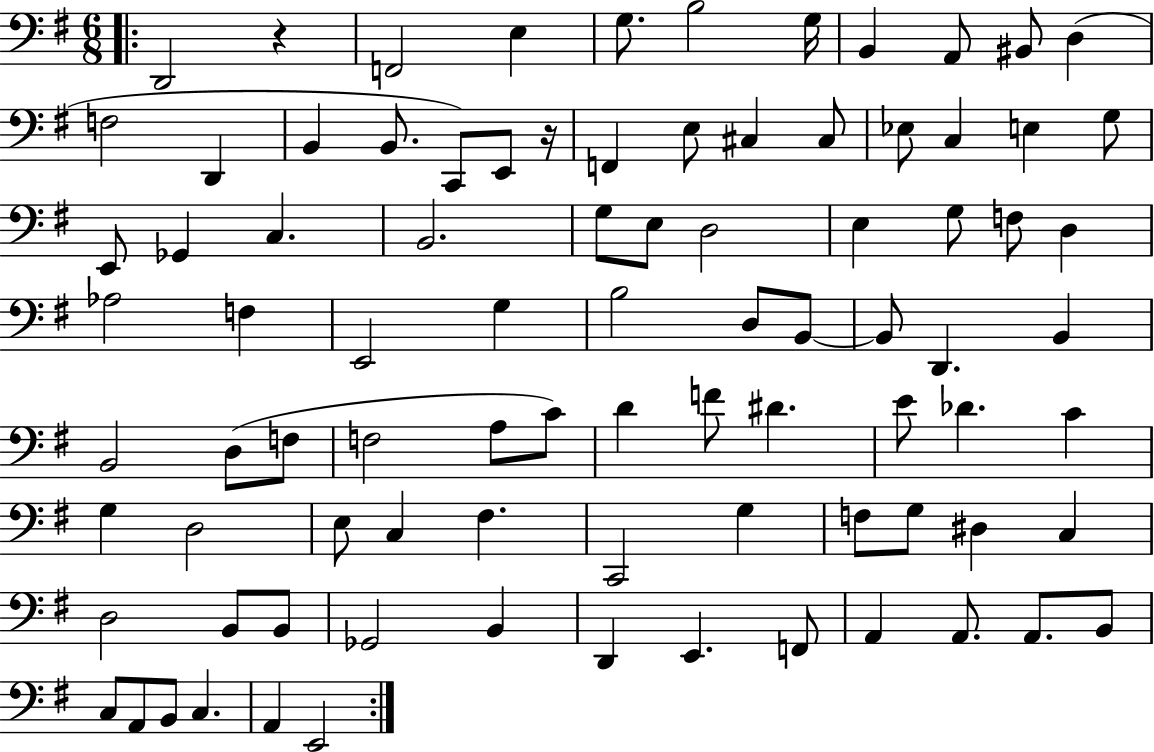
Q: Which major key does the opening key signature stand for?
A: G major